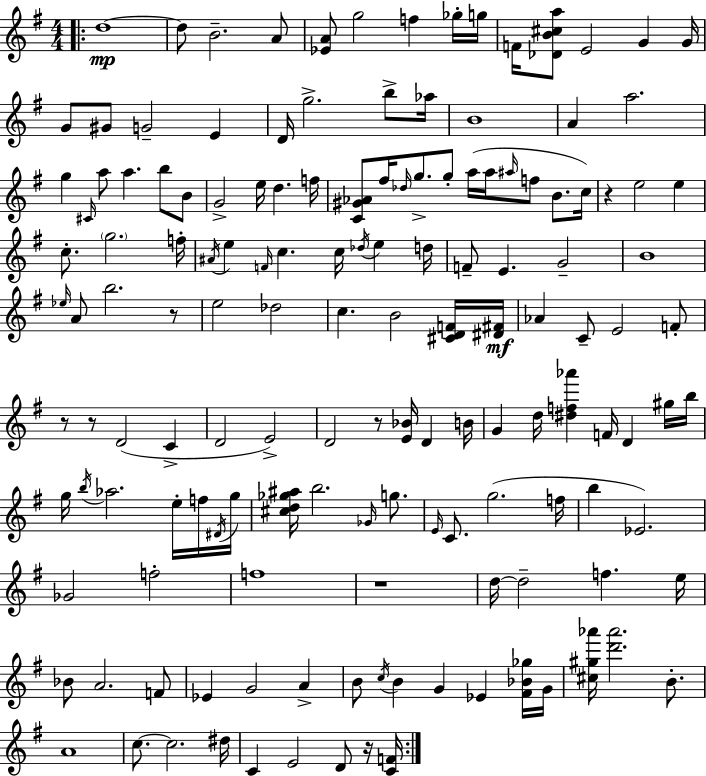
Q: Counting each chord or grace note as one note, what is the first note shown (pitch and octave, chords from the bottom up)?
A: D5